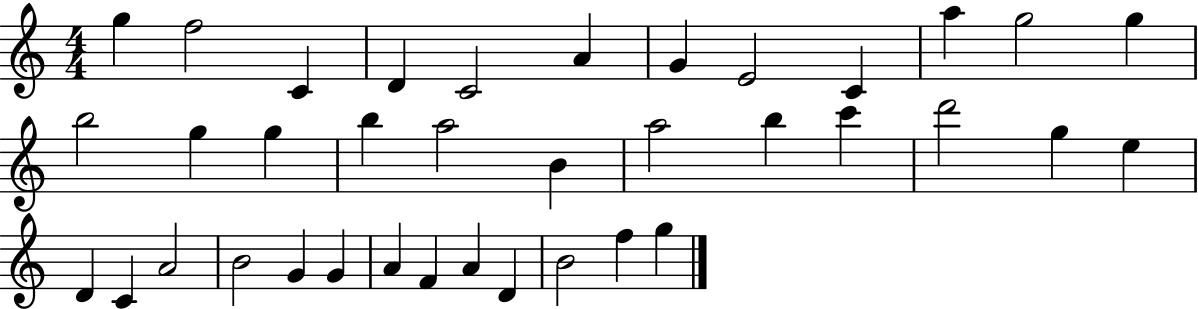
{
  \clef treble
  \numericTimeSignature
  \time 4/4
  \key c \major
  g''4 f''2 c'4 | d'4 c'2 a'4 | g'4 e'2 c'4 | a''4 g''2 g''4 | \break b''2 g''4 g''4 | b''4 a''2 b'4 | a''2 b''4 c'''4 | d'''2 g''4 e''4 | \break d'4 c'4 a'2 | b'2 g'4 g'4 | a'4 f'4 a'4 d'4 | b'2 f''4 g''4 | \break \bar "|."
}